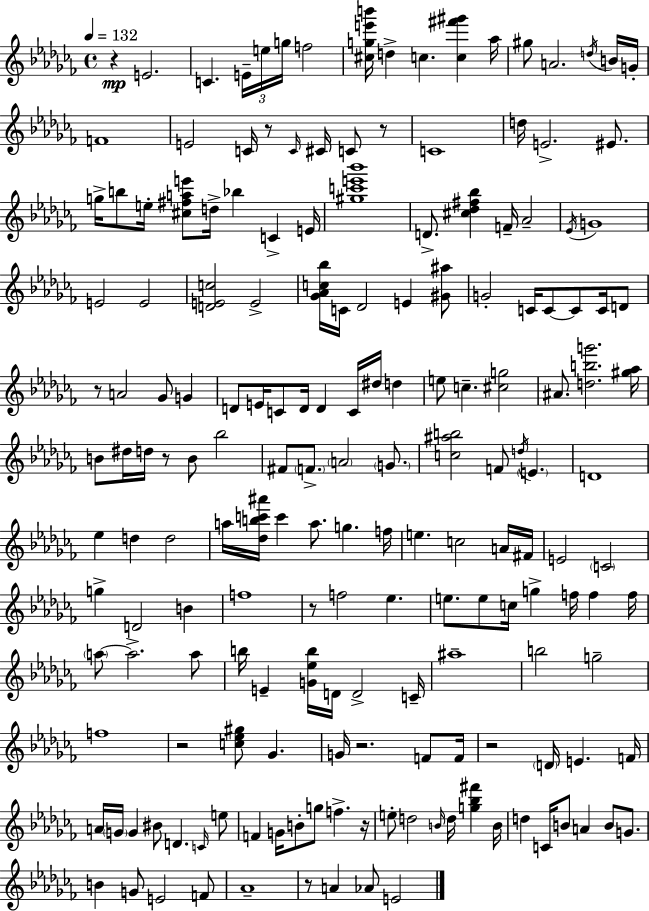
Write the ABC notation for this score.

X:1
T:
M:C
L:1/8
Q:1/4=132
K:Abm
!mp!z2 =E6 | =C3 (3!tenuto!=E/2 =e/2 =g/2 =f4 | [^c=g=e'=b']/2 !accent!=d2 =c3 [=c^f'^g']2 a/2 | ^g =A6 {/=d/2} =B/2 .=G/2 |
=F8 | =E4 =C/2 z {=C/2} ^C/2 =C z | =C8 | =d/2 !accent!=E6 ^E3/2 |
!accent!=g/2 =b .=e/2 [^c^f=a=e'] !accent!=d/2 _b2 !accent!=C2 =E/2 | [^g=c'=e'b']8 | !accent!=D3/2 [^c_d^fb]2 !tenuto!=F/2 !tenuto!A4 | {/E/2} =G8 |
=E4 =E4 | [=D=E=c]4 !accent!=E4 | [GA=cb]/2 =C/2 D4 =E2 [^G^a] | .=G4 =C/2 =C- =C =C/2 =D |
z =A4 G =G2 | =D =E/2 =C =D/2 =D2 =C/2 ^d/2 =d2 | =e !tenuto!=c3 [^c=g]4 | ^A3/2 [=d=b=g']6 [^g_a]/2 |
=B ^d/2 =d/2 z =B _b4 | ^F !accent!=F3/2 =A4 =G3/2 | [=c^a=b]4 =F {/=d/2} =E3 | =D8 |
e2 =d2 =d4 | =a/2 [d=b=c'^a']/2 =c'2 =a3/2 =g3 =f/2 | =e3 =c4 =A/2 ^F/2 | =E4 =C4 |
!accent!=g2 =D4 =B2 | =f8 | z =f4 e3 | =e3/2 =e =c/2 !accent!=g2 =f/2 =f2 =f/2 |
=a- !accent!=a6 =a | =b/2 !tenuto!=E2 [=G_e=b]/2 =D/2 !accent!=D4 !tenuto!=C/2 | !tenuto!^a8 | =b4 !tenuto!=g4 |
=f8 | z4 [=ce^g] _G3 | =G/2 z6 =F =F/2 | z4 =D/2 =E3 =F/2 |
=A/2 =G/2 =G2 ^B =D3 {=C/2} =e | =F2 =G/2 .=B =g !accent!=f3 z/2 | .=e =d4 {=B/2} =d/2 [=g_b^f']2 =B/2 | =d2 =C/2 =B =A2 =B =G3/2 |
=B2 =G =E4 =F | !tenuto!A8 | z =A2 _A =E4 |]